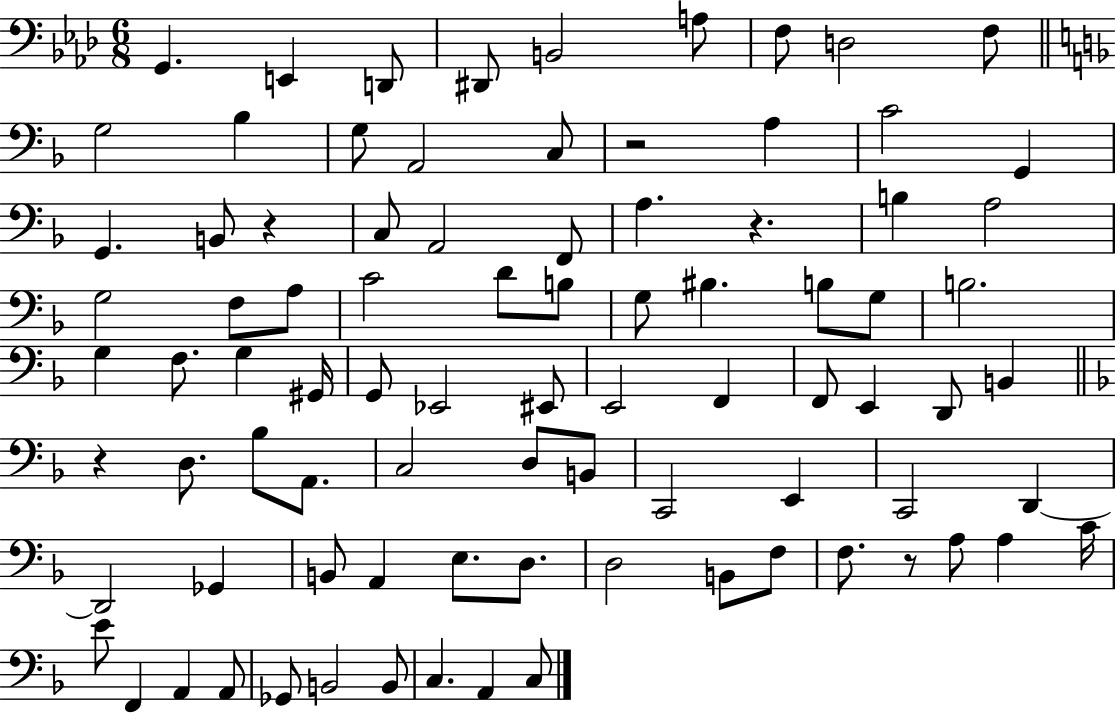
X:1
T:
M:6/8
L:1/8
K:Ab clef=bass
G,,3 =E,,2 =D,, | ^D,, =B,,4 =A, | F, =D,4 F, ||
K:F clef=bass
G,4 B,2 | G, A,,4 C, | z4 A,2 | C4 G,,2 |
G,,3 =B,, z2 | C, A,,4 F,, | A,3 z3 | =B,2 A,4 |
G,4 F, A, | C4 D =B, | G, ^B,3 =B, G, | =B,6 |
G,2 F,3/2 G,2 ^G,,/2 | G,, _E,,4 ^E,, | E,,4 F,,2 | F,, E,,2 D,, =B,,2 ||
K:Dm clef=bass
z2 D,3/2 B, A,,3/2 | C,4 D, =B,, | C,,4 E,,2 | C,,4 D,,2- |
D,,4 _G,,2 | =B,, A,,2 E,3/2 D,3/2 | D,4 =B,, F, | F,3/2 z A, A,2 C/2 |
E F,,2 A,,2 A,, | _G,, =B,,4 =B,, | C,3 A,,2 C, |]